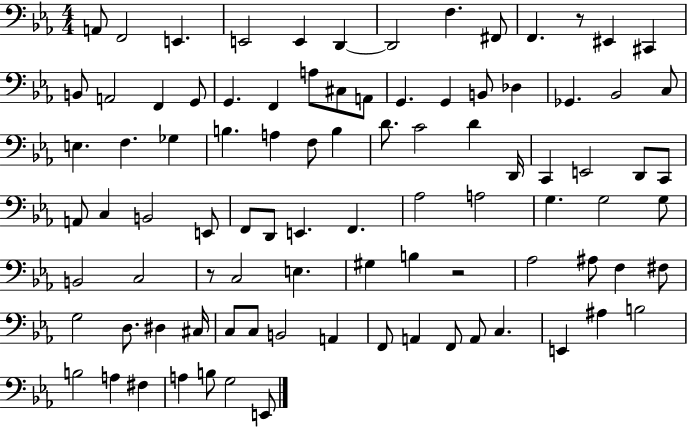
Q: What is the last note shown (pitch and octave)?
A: E2